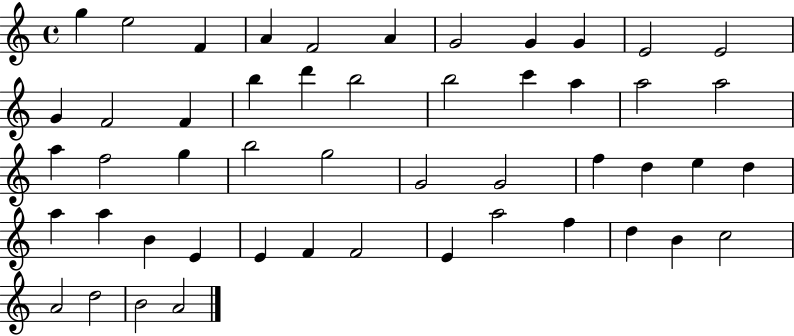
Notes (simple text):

G5/q E5/h F4/q A4/q F4/h A4/q G4/h G4/q G4/q E4/h E4/h G4/q F4/h F4/q B5/q D6/q B5/h B5/h C6/q A5/q A5/h A5/h A5/q F5/h G5/q B5/h G5/h G4/h G4/h F5/q D5/q E5/q D5/q A5/q A5/q B4/q E4/q E4/q F4/q F4/h E4/q A5/h F5/q D5/q B4/q C5/h A4/h D5/h B4/h A4/h